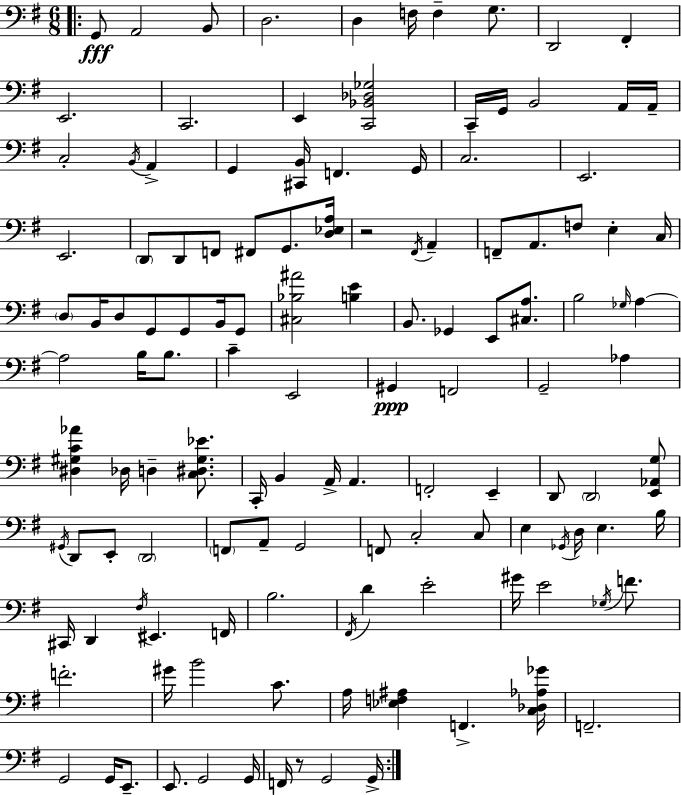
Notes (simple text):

G2/e A2/h B2/e D3/h. D3/q F3/s F3/q G3/e. D2/h F#2/q E2/h. C2/h. E2/q [C2,Bb2,Db3,Gb3]/h C2/s G2/s B2/h A2/s A2/s C3/h {B2/s} A2/q G2/q [C#2,B2]/s F2/q. G2/s C3/h. E2/h. E2/h. D2/e D2/e F2/e F#2/e G2/e. [D3,Eb3,A3]/s R/h {F#2/s} A2/q F2/e A2/e. F3/e E3/q C3/s D3/e B2/s D3/e G2/e G2/e B2/s G2/e [C#3,Bb3,A#4]/h [B3,E4]/q B2/e. Gb2/q E2/e [C#3,A3]/e. B3/h {Gb3/s} A3/q A3/h B3/s B3/e. C4/q E2/h G#2/q F2/h G2/h Ab3/q [D#3,G#3,C4,Ab4]/q Db3/s D3/q [C3,D#3,G#3,Eb4]/e. C2/s B2/q A2/s A2/q. F2/h E2/q D2/e D2/h [E2,Ab2,G3]/e {G#2/s} D2/e E2/e D2/h F2/e A2/e G2/h F2/e C3/h C3/e E3/q {Gb2/s} D3/s E3/q. B3/s C#2/s D2/q {F#3/s} E#2/q. F2/s B3/h. {F#2/s} D4/q E4/h G#4/s E4/h {Gb3/s} F4/e. F4/h. G#4/s B4/h C4/e. A3/s [Eb3,F3,A#3]/q F2/q. [C3,Db3,Ab3,Gb4]/s F2/h. G2/h G2/s E2/e. E2/e. G2/h G2/s F2/s R/e G2/h G2/s